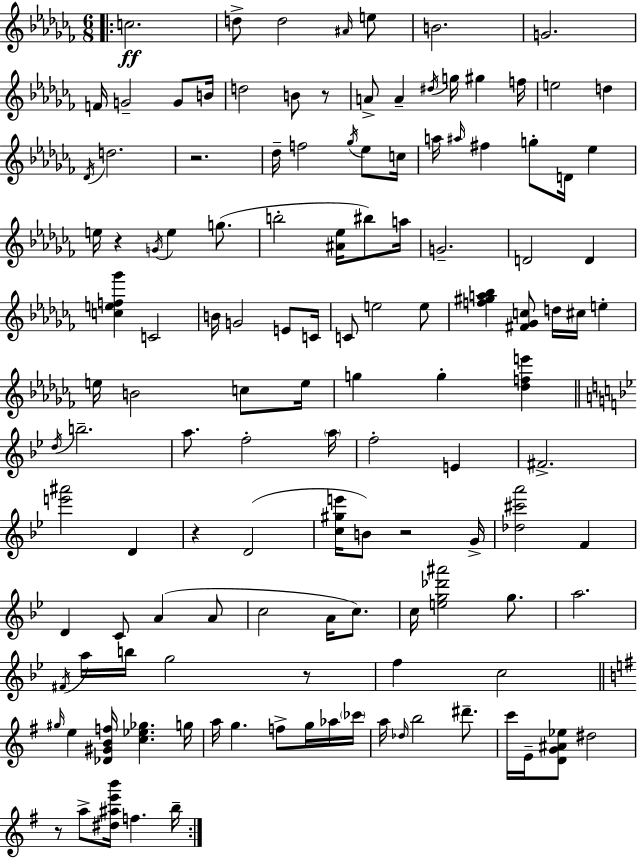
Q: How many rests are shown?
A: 7